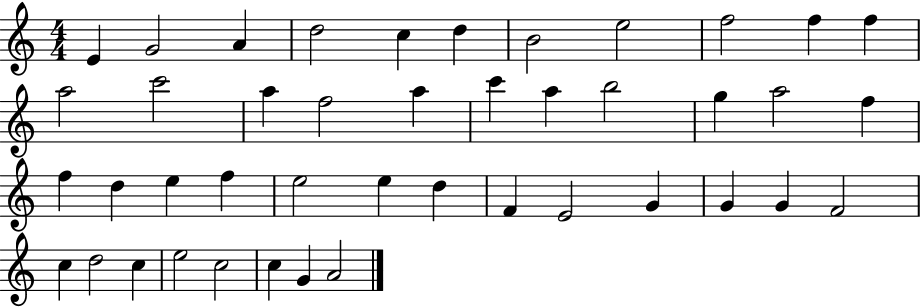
{
  \clef treble
  \numericTimeSignature
  \time 4/4
  \key c \major
  e'4 g'2 a'4 | d''2 c''4 d''4 | b'2 e''2 | f''2 f''4 f''4 | \break a''2 c'''2 | a''4 f''2 a''4 | c'''4 a''4 b''2 | g''4 a''2 f''4 | \break f''4 d''4 e''4 f''4 | e''2 e''4 d''4 | f'4 e'2 g'4 | g'4 g'4 f'2 | \break c''4 d''2 c''4 | e''2 c''2 | c''4 g'4 a'2 | \bar "|."
}